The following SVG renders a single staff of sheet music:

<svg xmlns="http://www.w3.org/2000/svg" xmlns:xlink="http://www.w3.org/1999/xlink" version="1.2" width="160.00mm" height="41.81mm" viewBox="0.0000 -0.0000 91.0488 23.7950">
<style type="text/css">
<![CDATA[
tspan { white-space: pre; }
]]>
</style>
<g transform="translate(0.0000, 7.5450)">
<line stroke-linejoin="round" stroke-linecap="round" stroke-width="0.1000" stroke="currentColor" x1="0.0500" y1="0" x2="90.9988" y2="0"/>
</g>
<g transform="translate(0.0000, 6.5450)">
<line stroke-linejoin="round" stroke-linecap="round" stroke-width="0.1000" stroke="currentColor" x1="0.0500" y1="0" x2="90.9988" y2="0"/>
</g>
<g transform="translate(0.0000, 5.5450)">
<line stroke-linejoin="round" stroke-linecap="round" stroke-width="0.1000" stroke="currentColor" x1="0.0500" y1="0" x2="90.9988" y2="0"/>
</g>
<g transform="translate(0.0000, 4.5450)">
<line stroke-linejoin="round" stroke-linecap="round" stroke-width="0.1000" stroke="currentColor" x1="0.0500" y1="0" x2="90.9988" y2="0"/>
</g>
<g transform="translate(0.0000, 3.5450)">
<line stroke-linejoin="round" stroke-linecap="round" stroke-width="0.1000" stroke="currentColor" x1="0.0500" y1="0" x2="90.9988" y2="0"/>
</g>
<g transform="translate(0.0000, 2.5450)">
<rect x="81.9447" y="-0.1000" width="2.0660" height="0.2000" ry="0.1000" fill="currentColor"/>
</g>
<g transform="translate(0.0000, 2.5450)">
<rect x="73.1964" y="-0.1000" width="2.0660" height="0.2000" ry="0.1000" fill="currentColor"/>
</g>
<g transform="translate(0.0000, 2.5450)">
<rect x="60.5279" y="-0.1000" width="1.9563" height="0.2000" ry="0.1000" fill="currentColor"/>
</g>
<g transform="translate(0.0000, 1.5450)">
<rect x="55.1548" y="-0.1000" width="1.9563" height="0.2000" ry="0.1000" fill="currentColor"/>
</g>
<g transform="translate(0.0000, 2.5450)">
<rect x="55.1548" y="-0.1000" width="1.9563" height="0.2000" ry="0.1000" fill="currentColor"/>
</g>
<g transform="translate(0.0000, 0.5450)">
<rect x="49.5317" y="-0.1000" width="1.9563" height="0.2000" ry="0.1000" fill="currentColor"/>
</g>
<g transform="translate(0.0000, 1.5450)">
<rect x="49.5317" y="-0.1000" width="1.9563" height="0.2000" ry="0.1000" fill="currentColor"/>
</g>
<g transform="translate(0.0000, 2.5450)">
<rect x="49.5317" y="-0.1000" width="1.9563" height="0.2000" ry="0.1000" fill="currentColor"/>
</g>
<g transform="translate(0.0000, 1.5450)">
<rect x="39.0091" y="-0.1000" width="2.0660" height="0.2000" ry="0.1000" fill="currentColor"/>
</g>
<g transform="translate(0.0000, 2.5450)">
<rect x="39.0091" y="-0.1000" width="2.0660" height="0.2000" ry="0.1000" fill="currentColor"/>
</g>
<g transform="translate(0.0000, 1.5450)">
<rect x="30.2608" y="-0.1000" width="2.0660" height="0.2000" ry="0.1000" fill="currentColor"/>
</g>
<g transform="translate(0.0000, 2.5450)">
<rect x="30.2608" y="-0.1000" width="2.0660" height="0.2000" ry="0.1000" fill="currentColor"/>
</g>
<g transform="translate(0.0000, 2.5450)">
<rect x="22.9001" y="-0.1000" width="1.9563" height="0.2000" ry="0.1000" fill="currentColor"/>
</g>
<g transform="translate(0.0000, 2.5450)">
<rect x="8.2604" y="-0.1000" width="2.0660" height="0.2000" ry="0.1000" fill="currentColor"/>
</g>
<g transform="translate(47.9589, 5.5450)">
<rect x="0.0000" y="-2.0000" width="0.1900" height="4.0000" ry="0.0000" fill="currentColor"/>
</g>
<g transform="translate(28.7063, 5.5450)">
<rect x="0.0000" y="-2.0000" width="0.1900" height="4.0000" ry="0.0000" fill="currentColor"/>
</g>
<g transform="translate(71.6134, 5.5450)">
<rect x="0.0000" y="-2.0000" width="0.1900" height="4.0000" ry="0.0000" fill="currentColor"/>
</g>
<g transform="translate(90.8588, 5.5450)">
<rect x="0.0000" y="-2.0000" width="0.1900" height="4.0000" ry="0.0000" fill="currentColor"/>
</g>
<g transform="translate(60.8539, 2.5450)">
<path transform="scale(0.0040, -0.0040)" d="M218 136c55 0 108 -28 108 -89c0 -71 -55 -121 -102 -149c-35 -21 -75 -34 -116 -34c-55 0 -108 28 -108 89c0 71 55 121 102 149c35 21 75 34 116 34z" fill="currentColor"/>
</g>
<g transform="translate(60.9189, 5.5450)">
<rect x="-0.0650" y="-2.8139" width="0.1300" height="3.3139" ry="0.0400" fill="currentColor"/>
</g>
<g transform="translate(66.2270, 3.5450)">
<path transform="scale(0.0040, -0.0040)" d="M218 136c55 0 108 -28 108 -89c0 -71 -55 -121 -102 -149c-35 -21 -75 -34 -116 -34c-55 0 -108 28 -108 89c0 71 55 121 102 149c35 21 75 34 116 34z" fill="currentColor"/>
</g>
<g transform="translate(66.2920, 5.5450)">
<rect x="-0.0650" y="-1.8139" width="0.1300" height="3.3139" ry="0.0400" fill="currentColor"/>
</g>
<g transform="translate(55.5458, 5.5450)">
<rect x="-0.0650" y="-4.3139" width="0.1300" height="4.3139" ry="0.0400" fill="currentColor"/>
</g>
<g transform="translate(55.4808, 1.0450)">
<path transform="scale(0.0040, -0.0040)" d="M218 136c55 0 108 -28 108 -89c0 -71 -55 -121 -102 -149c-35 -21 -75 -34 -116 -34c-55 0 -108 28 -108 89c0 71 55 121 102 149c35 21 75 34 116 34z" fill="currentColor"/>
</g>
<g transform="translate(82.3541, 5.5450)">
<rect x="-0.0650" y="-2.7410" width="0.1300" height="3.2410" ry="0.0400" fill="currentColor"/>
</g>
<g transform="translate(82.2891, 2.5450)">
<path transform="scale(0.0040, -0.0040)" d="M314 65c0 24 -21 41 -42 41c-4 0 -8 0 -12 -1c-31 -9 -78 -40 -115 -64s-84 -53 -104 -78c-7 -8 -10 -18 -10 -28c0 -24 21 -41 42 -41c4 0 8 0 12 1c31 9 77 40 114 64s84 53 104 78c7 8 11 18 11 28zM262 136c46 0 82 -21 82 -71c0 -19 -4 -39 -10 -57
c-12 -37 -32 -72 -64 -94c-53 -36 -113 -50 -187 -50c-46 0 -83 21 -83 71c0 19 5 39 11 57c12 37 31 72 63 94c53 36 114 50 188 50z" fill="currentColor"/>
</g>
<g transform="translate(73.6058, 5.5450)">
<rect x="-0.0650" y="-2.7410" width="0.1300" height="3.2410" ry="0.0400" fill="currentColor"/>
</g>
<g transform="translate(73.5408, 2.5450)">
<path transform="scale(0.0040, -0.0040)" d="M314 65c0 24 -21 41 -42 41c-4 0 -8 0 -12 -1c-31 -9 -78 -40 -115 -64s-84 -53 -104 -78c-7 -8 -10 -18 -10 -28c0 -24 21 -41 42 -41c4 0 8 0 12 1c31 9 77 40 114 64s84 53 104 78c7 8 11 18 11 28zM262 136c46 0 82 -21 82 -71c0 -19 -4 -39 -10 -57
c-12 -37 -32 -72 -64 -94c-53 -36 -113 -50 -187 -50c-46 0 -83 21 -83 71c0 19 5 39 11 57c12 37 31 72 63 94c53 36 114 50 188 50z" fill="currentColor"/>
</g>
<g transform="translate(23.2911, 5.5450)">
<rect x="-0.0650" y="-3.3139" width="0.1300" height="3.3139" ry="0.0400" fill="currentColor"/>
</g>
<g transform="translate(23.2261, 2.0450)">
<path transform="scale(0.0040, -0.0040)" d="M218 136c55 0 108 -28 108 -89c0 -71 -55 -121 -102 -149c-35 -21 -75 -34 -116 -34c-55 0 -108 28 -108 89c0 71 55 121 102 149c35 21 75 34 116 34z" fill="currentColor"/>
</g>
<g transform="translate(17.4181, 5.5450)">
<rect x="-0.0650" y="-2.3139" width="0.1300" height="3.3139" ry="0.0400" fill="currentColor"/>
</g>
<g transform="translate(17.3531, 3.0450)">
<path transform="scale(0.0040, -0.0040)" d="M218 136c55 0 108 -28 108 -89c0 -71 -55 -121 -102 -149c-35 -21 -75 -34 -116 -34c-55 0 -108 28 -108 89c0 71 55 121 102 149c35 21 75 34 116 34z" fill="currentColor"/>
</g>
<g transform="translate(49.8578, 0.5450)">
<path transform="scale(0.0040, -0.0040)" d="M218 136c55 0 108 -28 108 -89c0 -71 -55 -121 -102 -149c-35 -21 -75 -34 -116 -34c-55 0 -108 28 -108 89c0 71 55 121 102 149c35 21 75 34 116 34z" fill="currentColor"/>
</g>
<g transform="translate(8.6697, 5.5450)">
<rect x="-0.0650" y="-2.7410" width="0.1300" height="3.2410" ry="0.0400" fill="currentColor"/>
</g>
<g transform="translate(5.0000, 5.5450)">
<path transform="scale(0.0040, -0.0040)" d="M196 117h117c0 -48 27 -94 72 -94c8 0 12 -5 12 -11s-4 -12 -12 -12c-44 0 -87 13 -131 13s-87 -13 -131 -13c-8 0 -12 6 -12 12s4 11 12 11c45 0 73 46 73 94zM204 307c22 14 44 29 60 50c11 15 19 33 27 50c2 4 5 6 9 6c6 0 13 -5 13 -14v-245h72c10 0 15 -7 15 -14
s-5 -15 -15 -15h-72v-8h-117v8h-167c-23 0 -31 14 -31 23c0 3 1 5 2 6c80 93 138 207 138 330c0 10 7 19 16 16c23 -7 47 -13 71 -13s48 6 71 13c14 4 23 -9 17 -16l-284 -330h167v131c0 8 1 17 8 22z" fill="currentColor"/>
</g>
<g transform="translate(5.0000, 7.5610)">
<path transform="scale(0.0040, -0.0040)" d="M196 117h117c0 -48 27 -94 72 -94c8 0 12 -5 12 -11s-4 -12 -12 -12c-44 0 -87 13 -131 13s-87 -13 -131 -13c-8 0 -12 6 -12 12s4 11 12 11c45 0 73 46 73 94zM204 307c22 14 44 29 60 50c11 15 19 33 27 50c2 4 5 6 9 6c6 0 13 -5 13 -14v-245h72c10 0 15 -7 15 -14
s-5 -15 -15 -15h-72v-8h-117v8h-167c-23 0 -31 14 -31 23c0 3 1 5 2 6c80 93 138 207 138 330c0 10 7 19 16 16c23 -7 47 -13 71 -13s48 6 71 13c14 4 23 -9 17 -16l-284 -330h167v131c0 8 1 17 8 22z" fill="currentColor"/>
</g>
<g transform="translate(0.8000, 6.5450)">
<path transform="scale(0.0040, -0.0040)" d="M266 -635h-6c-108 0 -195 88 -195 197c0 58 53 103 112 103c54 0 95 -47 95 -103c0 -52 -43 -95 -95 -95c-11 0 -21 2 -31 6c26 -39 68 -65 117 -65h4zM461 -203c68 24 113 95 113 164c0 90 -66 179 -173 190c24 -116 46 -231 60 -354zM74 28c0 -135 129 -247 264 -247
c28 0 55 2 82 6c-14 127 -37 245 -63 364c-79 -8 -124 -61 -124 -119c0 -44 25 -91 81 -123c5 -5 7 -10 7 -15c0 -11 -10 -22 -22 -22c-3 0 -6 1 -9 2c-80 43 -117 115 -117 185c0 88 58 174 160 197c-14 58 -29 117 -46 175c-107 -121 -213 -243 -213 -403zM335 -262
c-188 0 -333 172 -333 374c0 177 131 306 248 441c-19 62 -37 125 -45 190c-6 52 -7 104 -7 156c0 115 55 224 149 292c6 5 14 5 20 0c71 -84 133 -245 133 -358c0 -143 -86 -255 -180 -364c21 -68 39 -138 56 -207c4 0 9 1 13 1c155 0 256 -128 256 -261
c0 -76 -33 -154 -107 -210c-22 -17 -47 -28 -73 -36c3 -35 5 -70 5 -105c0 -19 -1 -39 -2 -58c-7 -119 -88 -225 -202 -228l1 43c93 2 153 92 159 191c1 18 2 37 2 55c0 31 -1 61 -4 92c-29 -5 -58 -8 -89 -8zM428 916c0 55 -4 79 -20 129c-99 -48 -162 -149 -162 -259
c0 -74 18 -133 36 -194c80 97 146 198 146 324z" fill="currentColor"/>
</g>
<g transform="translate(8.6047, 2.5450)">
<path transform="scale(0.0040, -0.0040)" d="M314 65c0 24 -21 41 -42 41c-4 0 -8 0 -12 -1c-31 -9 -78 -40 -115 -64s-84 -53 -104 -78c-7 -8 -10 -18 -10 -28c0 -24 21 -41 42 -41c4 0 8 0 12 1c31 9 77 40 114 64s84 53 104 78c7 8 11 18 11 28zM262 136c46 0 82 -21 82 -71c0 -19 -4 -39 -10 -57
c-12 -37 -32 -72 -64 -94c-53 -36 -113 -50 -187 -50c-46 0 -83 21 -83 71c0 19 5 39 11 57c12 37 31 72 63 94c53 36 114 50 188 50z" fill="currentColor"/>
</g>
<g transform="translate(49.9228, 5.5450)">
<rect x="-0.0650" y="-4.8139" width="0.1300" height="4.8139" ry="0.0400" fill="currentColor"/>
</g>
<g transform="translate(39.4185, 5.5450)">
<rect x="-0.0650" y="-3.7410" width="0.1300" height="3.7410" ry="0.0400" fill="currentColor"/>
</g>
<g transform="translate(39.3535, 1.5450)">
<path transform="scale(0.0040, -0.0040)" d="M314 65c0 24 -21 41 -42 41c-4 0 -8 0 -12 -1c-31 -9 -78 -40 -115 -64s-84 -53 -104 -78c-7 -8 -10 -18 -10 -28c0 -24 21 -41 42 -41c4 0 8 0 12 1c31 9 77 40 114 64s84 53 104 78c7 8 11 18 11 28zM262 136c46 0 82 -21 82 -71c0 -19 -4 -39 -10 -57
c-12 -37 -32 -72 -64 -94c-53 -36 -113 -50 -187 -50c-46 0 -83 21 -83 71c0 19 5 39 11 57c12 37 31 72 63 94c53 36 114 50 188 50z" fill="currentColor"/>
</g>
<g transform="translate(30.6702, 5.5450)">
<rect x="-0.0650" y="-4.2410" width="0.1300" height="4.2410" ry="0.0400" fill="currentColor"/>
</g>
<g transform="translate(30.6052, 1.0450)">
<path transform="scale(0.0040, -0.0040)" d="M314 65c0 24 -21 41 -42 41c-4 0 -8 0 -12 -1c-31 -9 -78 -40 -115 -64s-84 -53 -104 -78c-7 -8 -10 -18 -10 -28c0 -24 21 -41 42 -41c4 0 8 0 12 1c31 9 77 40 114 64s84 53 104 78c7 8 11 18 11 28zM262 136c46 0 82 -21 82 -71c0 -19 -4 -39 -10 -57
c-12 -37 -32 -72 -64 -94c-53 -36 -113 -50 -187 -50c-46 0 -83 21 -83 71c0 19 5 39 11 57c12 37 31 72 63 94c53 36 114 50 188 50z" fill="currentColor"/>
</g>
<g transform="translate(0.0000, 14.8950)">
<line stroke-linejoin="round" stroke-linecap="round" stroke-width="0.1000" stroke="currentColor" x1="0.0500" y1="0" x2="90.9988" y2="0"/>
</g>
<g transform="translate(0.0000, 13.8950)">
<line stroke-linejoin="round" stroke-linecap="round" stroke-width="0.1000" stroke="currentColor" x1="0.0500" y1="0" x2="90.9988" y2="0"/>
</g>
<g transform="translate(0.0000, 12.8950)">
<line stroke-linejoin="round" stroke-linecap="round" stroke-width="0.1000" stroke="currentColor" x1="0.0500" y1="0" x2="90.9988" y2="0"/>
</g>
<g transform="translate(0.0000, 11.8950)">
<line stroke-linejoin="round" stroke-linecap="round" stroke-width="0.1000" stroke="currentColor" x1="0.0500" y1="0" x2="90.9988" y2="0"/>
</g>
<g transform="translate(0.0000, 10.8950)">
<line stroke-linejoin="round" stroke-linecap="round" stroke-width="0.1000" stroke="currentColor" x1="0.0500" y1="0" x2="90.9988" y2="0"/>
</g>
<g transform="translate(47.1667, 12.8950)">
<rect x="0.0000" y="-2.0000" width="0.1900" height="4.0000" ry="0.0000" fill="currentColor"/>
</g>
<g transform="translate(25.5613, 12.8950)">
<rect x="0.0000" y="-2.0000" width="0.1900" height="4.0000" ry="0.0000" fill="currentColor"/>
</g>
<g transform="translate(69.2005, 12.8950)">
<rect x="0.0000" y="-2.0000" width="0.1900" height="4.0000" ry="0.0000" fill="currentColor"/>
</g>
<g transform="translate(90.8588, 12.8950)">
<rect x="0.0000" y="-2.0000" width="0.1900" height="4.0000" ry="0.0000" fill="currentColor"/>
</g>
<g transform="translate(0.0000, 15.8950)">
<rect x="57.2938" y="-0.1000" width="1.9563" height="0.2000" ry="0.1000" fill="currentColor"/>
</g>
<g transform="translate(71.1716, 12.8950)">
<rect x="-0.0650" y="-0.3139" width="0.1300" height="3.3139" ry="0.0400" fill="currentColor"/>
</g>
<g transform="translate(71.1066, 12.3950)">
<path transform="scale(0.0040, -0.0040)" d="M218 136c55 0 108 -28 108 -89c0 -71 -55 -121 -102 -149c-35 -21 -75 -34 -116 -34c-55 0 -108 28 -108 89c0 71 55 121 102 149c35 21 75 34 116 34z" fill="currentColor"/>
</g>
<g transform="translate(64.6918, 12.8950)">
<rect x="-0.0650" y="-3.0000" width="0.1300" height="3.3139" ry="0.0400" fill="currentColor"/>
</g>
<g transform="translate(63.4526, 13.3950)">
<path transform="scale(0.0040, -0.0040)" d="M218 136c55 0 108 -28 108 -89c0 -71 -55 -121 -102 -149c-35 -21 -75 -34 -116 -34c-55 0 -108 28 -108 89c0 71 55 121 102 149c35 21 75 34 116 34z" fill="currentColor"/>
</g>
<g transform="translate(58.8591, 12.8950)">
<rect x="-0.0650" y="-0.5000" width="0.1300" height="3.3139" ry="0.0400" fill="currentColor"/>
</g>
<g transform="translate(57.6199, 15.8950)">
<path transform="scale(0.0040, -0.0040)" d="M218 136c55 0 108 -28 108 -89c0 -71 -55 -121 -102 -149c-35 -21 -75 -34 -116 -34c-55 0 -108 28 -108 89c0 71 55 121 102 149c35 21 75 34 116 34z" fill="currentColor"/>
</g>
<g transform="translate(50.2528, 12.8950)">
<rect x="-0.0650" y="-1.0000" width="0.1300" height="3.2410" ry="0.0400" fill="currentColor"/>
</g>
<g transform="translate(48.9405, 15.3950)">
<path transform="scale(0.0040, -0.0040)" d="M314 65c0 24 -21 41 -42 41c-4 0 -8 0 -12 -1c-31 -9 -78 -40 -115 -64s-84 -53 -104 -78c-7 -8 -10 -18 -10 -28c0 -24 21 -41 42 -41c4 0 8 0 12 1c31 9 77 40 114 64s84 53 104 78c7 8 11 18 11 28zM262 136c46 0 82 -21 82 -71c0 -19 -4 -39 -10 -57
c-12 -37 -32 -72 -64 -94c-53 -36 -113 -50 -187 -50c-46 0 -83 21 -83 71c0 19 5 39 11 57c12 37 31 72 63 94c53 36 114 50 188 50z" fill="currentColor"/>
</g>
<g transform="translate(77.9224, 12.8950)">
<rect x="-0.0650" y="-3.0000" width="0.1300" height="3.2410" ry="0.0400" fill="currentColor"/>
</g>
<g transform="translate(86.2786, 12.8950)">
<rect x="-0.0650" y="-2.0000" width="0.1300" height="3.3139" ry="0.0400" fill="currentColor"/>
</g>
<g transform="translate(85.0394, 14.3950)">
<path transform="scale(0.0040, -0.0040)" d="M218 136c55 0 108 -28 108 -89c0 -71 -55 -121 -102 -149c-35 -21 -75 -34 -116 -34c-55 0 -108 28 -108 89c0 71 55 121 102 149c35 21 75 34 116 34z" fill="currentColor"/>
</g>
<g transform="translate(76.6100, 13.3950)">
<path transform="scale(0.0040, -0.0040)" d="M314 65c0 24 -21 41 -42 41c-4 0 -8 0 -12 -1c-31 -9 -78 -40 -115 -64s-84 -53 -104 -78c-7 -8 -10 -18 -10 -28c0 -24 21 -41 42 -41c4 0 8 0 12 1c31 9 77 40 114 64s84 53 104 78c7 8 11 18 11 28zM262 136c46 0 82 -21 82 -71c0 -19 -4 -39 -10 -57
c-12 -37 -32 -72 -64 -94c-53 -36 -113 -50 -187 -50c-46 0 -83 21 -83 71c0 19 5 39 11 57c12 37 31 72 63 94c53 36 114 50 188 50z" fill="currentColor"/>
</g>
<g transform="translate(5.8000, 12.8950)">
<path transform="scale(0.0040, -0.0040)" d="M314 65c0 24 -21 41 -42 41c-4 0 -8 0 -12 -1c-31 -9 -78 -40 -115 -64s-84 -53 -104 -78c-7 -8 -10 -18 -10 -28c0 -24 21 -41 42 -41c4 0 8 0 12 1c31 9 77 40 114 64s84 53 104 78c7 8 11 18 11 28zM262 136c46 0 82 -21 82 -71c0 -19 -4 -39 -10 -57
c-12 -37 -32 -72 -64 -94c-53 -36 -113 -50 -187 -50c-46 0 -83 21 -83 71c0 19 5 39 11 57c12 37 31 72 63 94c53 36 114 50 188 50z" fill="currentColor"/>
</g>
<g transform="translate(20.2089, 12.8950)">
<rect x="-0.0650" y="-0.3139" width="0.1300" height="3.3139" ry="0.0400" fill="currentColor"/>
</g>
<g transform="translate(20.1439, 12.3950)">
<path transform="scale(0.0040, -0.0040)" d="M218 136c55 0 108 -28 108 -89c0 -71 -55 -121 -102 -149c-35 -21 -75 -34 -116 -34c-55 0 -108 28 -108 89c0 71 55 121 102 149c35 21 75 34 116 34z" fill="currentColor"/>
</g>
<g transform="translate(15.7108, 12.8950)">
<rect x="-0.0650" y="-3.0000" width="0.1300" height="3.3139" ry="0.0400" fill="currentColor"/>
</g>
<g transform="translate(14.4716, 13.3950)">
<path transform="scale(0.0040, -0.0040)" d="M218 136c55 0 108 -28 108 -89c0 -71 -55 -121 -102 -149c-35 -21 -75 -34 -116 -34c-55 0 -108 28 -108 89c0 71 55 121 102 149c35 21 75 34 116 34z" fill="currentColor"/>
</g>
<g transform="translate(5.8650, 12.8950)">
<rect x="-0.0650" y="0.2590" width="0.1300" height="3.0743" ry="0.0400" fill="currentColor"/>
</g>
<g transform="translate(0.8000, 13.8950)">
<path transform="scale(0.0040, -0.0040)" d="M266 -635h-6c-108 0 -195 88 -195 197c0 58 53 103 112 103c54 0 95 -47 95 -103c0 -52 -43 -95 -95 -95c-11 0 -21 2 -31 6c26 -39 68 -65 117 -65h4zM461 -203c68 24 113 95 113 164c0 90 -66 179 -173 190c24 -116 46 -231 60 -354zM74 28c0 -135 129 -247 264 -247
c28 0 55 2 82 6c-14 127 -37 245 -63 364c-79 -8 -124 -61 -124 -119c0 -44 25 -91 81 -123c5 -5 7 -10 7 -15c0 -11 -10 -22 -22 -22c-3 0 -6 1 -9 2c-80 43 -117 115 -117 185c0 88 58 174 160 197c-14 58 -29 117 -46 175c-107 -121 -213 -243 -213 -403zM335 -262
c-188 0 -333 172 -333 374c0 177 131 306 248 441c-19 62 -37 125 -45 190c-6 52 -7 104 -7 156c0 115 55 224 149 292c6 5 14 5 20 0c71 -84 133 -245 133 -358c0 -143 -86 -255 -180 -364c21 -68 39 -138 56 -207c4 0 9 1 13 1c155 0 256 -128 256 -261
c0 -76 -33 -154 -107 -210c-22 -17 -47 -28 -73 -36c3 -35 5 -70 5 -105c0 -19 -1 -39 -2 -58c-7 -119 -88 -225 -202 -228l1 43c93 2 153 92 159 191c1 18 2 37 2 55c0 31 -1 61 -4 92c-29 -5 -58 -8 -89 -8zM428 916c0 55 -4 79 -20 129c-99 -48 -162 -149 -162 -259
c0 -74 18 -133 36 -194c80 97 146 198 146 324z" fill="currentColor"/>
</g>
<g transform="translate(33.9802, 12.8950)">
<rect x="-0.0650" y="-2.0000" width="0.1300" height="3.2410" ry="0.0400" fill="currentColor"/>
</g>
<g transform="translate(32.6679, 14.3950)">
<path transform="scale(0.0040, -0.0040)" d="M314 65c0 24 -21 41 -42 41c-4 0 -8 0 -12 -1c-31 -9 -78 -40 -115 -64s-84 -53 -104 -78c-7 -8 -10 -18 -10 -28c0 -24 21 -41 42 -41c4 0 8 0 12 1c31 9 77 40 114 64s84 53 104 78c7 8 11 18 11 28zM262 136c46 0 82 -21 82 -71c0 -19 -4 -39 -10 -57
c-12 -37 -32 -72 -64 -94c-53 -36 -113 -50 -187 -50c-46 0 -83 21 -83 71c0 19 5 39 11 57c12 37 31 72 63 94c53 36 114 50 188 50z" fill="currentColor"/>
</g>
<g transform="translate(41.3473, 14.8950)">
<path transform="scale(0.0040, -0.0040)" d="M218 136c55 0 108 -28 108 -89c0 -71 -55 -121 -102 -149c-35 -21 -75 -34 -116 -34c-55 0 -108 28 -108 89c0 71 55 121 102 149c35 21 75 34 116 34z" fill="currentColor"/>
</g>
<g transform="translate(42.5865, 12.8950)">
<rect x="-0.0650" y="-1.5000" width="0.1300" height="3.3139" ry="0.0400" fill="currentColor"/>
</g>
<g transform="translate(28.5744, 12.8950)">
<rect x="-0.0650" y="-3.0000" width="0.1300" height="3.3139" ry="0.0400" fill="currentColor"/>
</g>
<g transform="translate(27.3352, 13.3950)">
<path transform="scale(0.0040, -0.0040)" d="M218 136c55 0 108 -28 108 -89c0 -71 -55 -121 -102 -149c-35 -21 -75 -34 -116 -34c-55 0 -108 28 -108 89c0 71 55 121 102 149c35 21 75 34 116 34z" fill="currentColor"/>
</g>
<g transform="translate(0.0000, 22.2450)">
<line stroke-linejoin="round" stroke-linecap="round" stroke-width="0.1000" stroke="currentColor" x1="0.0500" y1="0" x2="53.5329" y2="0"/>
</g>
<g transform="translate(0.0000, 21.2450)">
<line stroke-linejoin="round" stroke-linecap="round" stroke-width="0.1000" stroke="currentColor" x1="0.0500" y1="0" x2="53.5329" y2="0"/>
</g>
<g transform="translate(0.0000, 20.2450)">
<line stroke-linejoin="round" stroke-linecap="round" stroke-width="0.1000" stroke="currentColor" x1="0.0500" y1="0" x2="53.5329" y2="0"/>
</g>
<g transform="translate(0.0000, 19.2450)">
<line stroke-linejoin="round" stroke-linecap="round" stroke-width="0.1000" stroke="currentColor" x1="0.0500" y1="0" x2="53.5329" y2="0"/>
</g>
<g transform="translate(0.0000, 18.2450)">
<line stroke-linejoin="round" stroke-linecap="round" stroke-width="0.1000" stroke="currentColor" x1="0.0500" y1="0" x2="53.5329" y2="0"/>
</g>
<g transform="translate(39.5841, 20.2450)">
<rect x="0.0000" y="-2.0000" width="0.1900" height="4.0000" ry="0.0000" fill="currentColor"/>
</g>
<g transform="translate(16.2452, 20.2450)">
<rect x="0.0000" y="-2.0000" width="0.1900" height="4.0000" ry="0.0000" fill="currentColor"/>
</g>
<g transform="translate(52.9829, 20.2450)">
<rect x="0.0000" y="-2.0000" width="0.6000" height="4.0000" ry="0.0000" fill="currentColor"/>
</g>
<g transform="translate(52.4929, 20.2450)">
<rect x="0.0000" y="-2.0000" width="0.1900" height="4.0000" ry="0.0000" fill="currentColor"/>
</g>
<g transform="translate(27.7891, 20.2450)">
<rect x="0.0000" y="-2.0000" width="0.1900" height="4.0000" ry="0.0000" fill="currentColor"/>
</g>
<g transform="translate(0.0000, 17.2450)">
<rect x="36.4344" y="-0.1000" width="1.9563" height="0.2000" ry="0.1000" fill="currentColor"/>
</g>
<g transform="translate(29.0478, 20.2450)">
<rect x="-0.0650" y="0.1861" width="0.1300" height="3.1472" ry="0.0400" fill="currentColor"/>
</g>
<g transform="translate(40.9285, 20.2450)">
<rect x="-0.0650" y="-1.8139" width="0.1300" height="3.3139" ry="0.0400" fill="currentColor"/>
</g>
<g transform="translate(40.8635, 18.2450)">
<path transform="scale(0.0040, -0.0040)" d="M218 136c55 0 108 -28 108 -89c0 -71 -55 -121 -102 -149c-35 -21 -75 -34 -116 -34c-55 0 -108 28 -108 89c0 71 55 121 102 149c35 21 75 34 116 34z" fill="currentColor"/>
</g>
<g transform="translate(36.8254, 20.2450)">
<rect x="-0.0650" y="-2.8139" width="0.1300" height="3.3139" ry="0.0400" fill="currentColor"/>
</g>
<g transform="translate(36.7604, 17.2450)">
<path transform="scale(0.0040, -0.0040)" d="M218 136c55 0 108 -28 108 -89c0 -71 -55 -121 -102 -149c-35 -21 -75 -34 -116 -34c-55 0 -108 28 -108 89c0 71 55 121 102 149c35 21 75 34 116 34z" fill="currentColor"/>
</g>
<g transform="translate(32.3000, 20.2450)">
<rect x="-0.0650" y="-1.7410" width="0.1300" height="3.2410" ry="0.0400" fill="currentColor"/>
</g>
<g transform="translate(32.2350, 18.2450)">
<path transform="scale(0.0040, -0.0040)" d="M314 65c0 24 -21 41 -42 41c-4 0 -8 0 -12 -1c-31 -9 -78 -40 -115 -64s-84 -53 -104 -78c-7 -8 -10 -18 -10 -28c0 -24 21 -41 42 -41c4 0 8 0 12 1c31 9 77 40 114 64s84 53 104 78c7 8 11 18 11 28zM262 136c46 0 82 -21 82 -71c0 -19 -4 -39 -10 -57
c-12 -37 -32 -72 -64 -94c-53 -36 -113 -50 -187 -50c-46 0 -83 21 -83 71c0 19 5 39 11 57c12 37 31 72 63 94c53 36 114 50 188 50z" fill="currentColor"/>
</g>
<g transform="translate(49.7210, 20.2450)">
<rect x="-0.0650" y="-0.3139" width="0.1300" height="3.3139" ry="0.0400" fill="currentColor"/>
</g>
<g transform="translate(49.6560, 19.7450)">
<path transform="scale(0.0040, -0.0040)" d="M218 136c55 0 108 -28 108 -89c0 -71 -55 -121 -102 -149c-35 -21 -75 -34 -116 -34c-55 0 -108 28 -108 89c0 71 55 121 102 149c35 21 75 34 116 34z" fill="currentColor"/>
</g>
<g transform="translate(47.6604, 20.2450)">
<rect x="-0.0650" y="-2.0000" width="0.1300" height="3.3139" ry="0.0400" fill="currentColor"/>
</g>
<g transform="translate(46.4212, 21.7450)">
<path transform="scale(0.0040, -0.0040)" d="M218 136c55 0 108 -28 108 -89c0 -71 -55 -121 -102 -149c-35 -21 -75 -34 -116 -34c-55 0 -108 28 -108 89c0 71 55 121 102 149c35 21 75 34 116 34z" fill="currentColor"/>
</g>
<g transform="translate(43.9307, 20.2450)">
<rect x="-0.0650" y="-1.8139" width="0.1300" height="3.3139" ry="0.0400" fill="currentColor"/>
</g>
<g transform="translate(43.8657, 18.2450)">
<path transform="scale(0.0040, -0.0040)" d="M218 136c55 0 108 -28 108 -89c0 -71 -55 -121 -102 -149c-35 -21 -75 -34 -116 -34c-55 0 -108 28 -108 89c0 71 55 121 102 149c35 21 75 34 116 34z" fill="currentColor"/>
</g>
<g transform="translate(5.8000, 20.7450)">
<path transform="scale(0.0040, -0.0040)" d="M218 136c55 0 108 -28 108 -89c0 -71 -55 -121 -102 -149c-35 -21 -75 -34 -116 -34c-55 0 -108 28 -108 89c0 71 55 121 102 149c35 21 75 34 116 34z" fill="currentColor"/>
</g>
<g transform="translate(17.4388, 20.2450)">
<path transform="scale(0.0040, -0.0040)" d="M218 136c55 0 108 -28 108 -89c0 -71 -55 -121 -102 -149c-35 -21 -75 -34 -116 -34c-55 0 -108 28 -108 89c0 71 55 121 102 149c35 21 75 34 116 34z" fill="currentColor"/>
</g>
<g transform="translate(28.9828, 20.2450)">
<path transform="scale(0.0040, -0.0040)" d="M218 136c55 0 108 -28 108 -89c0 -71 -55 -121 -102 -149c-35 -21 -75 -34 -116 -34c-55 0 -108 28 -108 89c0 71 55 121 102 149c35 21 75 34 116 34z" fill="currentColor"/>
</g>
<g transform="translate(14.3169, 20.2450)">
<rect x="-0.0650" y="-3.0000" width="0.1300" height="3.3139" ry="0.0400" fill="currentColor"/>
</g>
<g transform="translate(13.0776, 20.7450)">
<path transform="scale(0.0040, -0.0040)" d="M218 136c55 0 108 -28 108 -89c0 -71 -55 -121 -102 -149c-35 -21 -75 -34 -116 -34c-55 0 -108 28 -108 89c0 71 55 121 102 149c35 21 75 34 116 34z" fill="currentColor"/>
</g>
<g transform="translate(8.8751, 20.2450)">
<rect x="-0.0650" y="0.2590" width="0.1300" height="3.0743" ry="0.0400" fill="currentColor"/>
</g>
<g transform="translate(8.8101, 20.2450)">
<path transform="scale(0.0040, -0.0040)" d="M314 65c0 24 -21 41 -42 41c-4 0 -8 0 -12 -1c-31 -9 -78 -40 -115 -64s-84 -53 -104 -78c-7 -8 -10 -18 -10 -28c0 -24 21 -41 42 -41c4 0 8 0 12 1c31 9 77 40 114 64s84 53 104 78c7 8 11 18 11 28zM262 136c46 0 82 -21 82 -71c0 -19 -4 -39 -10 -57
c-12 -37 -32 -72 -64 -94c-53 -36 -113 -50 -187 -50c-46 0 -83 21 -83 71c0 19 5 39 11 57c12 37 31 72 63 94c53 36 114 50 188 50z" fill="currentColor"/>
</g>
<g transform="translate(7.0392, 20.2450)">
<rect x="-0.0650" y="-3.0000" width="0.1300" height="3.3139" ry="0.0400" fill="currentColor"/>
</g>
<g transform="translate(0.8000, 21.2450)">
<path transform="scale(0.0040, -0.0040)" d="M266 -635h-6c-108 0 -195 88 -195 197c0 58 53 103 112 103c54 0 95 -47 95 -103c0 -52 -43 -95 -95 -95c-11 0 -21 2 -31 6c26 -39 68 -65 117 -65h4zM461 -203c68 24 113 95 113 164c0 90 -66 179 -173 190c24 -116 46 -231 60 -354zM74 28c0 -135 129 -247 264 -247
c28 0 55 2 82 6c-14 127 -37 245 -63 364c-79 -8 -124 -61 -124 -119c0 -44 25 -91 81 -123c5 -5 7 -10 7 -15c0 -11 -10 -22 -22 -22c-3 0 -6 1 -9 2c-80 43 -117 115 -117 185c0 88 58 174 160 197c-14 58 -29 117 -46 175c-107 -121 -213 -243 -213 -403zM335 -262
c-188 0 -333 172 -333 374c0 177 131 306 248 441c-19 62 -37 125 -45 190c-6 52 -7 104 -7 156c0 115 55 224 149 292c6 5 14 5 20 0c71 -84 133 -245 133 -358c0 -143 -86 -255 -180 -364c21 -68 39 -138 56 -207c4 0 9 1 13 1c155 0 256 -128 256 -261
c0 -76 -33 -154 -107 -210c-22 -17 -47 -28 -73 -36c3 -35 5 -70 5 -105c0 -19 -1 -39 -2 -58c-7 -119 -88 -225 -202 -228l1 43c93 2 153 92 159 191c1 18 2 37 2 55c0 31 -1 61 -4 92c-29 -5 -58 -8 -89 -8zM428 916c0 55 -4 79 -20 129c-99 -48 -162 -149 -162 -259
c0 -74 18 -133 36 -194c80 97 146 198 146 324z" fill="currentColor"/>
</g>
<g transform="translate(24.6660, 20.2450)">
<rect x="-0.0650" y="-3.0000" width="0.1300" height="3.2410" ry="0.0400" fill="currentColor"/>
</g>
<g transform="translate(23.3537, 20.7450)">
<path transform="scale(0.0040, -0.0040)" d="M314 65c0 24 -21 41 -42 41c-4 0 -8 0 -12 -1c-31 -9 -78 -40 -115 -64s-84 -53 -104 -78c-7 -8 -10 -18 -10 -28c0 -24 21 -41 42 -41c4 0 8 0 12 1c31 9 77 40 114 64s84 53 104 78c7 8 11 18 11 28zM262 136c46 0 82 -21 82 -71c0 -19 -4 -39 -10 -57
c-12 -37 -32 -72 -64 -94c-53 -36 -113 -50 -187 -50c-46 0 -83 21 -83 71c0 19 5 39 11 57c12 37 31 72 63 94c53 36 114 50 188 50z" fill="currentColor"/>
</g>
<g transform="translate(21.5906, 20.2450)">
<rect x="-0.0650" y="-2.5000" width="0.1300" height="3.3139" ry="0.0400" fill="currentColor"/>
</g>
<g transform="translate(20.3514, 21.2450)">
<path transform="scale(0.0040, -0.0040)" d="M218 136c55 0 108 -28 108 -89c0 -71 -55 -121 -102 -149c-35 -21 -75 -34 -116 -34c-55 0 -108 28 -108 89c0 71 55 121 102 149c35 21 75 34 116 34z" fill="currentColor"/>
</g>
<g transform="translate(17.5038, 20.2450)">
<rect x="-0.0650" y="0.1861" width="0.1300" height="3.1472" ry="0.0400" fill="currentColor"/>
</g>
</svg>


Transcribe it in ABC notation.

X:1
T:
M:4/4
L:1/8
K:C
a4 g2 b2 | d'4 c'4 | e'2 d'2 a2 f2 | a4 a4 |
B4 A2 c2 | A2 F4 E2 | D4 C2 A2 | c2 A4 F2 |
A2 B4 A2 | B2 G2 A4 | B2 f4 a2 | f2 f2 F2 c2 |]